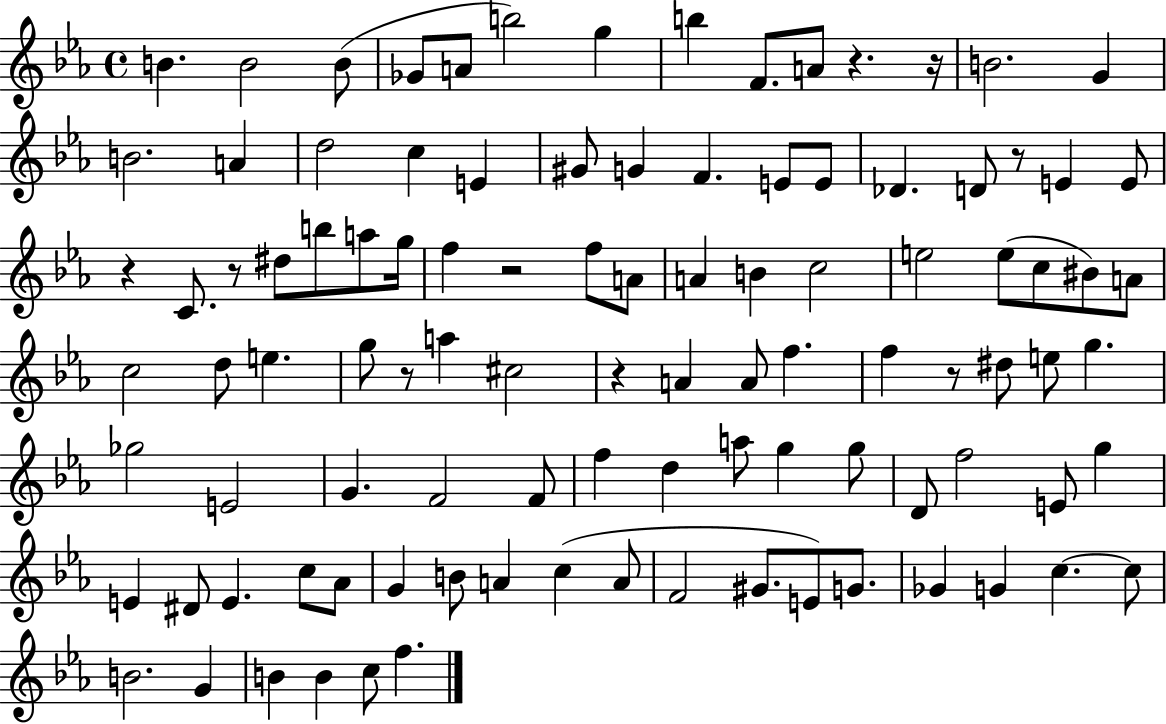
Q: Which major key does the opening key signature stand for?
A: Eb major